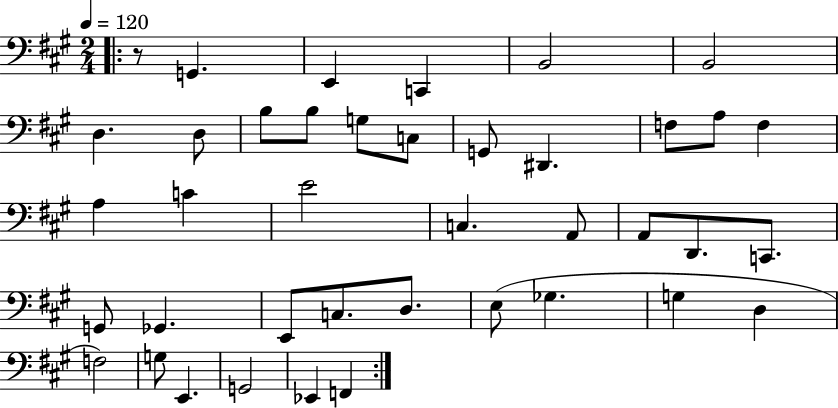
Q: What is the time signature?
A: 2/4